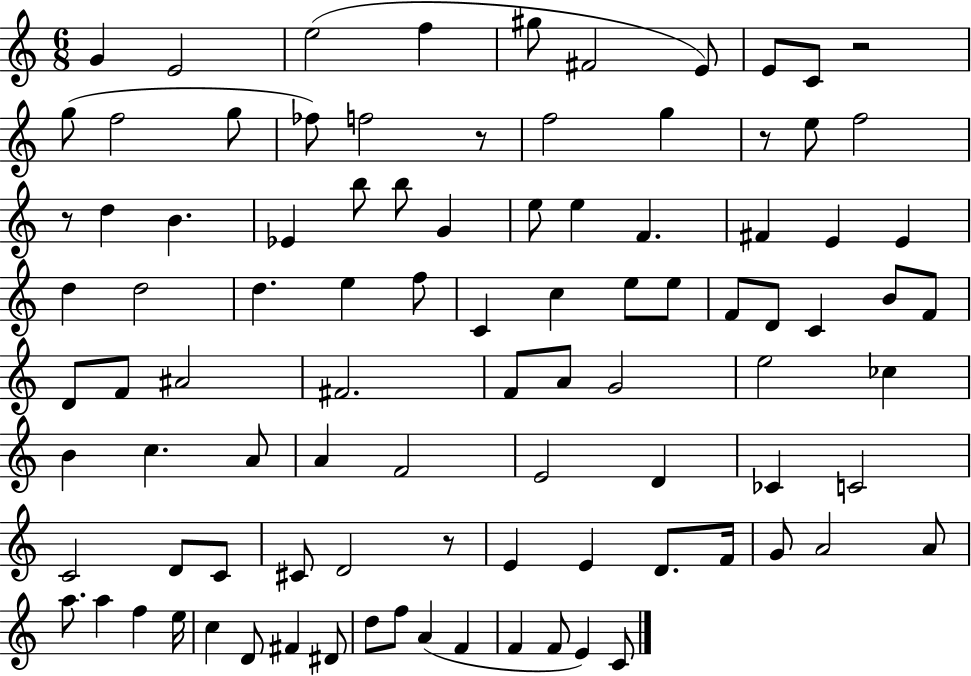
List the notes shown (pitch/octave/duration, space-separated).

G4/q E4/h E5/h F5/q G#5/e F#4/h E4/e E4/e C4/e R/h G5/e F5/h G5/e Fb5/e F5/h R/e F5/h G5/q R/e E5/e F5/h R/e D5/q B4/q. Eb4/q B5/e B5/e G4/q E5/e E5/q F4/q. F#4/q E4/q E4/q D5/q D5/h D5/q. E5/q F5/e C4/q C5/q E5/e E5/e F4/e D4/e C4/q B4/e F4/e D4/e F4/e A#4/h F#4/h. F4/e A4/e G4/h E5/h Cb5/q B4/q C5/q. A4/e A4/q F4/h E4/h D4/q Cb4/q C4/h C4/h D4/e C4/e C#4/e D4/h R/e E4/q E4/q D4/e. F4/s G4/e A4/h A4/e A5/e. A5/q F5/q E5/s C5/q D4/e F#4/q D#4/e D5/e F5/e A4/q F4/q F4/q F4/e E4/q C4/e